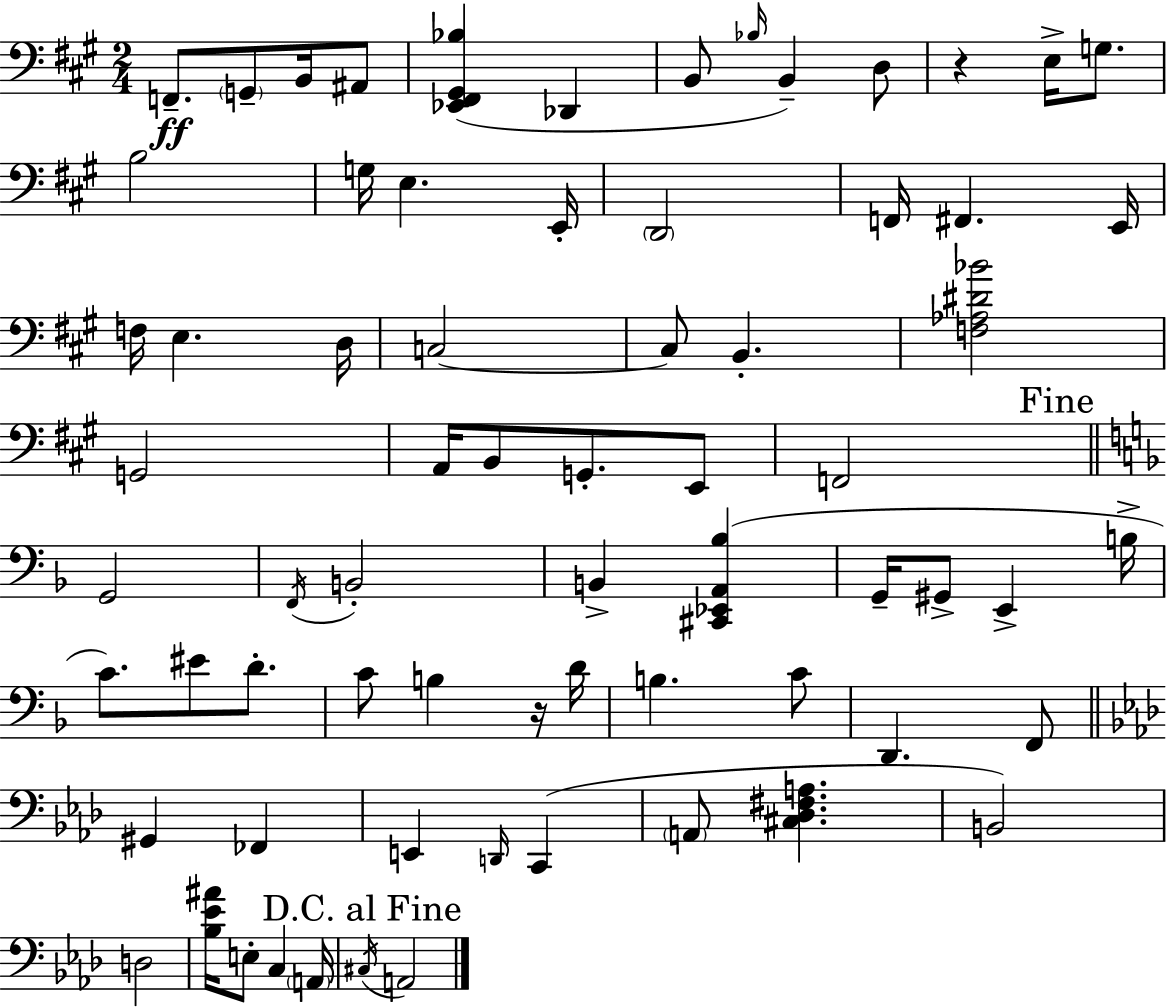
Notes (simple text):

F2/e. G2/e B2/s A#2/e [Eb2,F#2,G#2,Bb3]/q Db2/q B2/e {Bb3/s} B2/q D3/e R/q E3/s G3/e. B3/h G3/s E3/q. E2/s D2/h F2/s F#2/q. E2/s F3/s E3/q. D3/s C3/h C3/e B2/q. [F3,Ab3,D#4,Bb4]/h G2/h A2/s B2/e G2/e. E2/e F2/h G2/h {F2/s} B2/h B2/q [C#2,Eb2,A2,Bb3]/q G2/s G#2/e E2/q B3/s C4/e. E#4/e D4/e. C4/e B3/q R/s D4/s B3/q. C4/e D2/q. F2/e G#2/q Fb2/q E2/q {D2/s} C2/q A2/e [C#3,Db3,F#3,A3]/q. B2/h D3/h [Bb3,Eb4,A#4]/s E3/e C3/q A2/s {C#3/s} A2/h